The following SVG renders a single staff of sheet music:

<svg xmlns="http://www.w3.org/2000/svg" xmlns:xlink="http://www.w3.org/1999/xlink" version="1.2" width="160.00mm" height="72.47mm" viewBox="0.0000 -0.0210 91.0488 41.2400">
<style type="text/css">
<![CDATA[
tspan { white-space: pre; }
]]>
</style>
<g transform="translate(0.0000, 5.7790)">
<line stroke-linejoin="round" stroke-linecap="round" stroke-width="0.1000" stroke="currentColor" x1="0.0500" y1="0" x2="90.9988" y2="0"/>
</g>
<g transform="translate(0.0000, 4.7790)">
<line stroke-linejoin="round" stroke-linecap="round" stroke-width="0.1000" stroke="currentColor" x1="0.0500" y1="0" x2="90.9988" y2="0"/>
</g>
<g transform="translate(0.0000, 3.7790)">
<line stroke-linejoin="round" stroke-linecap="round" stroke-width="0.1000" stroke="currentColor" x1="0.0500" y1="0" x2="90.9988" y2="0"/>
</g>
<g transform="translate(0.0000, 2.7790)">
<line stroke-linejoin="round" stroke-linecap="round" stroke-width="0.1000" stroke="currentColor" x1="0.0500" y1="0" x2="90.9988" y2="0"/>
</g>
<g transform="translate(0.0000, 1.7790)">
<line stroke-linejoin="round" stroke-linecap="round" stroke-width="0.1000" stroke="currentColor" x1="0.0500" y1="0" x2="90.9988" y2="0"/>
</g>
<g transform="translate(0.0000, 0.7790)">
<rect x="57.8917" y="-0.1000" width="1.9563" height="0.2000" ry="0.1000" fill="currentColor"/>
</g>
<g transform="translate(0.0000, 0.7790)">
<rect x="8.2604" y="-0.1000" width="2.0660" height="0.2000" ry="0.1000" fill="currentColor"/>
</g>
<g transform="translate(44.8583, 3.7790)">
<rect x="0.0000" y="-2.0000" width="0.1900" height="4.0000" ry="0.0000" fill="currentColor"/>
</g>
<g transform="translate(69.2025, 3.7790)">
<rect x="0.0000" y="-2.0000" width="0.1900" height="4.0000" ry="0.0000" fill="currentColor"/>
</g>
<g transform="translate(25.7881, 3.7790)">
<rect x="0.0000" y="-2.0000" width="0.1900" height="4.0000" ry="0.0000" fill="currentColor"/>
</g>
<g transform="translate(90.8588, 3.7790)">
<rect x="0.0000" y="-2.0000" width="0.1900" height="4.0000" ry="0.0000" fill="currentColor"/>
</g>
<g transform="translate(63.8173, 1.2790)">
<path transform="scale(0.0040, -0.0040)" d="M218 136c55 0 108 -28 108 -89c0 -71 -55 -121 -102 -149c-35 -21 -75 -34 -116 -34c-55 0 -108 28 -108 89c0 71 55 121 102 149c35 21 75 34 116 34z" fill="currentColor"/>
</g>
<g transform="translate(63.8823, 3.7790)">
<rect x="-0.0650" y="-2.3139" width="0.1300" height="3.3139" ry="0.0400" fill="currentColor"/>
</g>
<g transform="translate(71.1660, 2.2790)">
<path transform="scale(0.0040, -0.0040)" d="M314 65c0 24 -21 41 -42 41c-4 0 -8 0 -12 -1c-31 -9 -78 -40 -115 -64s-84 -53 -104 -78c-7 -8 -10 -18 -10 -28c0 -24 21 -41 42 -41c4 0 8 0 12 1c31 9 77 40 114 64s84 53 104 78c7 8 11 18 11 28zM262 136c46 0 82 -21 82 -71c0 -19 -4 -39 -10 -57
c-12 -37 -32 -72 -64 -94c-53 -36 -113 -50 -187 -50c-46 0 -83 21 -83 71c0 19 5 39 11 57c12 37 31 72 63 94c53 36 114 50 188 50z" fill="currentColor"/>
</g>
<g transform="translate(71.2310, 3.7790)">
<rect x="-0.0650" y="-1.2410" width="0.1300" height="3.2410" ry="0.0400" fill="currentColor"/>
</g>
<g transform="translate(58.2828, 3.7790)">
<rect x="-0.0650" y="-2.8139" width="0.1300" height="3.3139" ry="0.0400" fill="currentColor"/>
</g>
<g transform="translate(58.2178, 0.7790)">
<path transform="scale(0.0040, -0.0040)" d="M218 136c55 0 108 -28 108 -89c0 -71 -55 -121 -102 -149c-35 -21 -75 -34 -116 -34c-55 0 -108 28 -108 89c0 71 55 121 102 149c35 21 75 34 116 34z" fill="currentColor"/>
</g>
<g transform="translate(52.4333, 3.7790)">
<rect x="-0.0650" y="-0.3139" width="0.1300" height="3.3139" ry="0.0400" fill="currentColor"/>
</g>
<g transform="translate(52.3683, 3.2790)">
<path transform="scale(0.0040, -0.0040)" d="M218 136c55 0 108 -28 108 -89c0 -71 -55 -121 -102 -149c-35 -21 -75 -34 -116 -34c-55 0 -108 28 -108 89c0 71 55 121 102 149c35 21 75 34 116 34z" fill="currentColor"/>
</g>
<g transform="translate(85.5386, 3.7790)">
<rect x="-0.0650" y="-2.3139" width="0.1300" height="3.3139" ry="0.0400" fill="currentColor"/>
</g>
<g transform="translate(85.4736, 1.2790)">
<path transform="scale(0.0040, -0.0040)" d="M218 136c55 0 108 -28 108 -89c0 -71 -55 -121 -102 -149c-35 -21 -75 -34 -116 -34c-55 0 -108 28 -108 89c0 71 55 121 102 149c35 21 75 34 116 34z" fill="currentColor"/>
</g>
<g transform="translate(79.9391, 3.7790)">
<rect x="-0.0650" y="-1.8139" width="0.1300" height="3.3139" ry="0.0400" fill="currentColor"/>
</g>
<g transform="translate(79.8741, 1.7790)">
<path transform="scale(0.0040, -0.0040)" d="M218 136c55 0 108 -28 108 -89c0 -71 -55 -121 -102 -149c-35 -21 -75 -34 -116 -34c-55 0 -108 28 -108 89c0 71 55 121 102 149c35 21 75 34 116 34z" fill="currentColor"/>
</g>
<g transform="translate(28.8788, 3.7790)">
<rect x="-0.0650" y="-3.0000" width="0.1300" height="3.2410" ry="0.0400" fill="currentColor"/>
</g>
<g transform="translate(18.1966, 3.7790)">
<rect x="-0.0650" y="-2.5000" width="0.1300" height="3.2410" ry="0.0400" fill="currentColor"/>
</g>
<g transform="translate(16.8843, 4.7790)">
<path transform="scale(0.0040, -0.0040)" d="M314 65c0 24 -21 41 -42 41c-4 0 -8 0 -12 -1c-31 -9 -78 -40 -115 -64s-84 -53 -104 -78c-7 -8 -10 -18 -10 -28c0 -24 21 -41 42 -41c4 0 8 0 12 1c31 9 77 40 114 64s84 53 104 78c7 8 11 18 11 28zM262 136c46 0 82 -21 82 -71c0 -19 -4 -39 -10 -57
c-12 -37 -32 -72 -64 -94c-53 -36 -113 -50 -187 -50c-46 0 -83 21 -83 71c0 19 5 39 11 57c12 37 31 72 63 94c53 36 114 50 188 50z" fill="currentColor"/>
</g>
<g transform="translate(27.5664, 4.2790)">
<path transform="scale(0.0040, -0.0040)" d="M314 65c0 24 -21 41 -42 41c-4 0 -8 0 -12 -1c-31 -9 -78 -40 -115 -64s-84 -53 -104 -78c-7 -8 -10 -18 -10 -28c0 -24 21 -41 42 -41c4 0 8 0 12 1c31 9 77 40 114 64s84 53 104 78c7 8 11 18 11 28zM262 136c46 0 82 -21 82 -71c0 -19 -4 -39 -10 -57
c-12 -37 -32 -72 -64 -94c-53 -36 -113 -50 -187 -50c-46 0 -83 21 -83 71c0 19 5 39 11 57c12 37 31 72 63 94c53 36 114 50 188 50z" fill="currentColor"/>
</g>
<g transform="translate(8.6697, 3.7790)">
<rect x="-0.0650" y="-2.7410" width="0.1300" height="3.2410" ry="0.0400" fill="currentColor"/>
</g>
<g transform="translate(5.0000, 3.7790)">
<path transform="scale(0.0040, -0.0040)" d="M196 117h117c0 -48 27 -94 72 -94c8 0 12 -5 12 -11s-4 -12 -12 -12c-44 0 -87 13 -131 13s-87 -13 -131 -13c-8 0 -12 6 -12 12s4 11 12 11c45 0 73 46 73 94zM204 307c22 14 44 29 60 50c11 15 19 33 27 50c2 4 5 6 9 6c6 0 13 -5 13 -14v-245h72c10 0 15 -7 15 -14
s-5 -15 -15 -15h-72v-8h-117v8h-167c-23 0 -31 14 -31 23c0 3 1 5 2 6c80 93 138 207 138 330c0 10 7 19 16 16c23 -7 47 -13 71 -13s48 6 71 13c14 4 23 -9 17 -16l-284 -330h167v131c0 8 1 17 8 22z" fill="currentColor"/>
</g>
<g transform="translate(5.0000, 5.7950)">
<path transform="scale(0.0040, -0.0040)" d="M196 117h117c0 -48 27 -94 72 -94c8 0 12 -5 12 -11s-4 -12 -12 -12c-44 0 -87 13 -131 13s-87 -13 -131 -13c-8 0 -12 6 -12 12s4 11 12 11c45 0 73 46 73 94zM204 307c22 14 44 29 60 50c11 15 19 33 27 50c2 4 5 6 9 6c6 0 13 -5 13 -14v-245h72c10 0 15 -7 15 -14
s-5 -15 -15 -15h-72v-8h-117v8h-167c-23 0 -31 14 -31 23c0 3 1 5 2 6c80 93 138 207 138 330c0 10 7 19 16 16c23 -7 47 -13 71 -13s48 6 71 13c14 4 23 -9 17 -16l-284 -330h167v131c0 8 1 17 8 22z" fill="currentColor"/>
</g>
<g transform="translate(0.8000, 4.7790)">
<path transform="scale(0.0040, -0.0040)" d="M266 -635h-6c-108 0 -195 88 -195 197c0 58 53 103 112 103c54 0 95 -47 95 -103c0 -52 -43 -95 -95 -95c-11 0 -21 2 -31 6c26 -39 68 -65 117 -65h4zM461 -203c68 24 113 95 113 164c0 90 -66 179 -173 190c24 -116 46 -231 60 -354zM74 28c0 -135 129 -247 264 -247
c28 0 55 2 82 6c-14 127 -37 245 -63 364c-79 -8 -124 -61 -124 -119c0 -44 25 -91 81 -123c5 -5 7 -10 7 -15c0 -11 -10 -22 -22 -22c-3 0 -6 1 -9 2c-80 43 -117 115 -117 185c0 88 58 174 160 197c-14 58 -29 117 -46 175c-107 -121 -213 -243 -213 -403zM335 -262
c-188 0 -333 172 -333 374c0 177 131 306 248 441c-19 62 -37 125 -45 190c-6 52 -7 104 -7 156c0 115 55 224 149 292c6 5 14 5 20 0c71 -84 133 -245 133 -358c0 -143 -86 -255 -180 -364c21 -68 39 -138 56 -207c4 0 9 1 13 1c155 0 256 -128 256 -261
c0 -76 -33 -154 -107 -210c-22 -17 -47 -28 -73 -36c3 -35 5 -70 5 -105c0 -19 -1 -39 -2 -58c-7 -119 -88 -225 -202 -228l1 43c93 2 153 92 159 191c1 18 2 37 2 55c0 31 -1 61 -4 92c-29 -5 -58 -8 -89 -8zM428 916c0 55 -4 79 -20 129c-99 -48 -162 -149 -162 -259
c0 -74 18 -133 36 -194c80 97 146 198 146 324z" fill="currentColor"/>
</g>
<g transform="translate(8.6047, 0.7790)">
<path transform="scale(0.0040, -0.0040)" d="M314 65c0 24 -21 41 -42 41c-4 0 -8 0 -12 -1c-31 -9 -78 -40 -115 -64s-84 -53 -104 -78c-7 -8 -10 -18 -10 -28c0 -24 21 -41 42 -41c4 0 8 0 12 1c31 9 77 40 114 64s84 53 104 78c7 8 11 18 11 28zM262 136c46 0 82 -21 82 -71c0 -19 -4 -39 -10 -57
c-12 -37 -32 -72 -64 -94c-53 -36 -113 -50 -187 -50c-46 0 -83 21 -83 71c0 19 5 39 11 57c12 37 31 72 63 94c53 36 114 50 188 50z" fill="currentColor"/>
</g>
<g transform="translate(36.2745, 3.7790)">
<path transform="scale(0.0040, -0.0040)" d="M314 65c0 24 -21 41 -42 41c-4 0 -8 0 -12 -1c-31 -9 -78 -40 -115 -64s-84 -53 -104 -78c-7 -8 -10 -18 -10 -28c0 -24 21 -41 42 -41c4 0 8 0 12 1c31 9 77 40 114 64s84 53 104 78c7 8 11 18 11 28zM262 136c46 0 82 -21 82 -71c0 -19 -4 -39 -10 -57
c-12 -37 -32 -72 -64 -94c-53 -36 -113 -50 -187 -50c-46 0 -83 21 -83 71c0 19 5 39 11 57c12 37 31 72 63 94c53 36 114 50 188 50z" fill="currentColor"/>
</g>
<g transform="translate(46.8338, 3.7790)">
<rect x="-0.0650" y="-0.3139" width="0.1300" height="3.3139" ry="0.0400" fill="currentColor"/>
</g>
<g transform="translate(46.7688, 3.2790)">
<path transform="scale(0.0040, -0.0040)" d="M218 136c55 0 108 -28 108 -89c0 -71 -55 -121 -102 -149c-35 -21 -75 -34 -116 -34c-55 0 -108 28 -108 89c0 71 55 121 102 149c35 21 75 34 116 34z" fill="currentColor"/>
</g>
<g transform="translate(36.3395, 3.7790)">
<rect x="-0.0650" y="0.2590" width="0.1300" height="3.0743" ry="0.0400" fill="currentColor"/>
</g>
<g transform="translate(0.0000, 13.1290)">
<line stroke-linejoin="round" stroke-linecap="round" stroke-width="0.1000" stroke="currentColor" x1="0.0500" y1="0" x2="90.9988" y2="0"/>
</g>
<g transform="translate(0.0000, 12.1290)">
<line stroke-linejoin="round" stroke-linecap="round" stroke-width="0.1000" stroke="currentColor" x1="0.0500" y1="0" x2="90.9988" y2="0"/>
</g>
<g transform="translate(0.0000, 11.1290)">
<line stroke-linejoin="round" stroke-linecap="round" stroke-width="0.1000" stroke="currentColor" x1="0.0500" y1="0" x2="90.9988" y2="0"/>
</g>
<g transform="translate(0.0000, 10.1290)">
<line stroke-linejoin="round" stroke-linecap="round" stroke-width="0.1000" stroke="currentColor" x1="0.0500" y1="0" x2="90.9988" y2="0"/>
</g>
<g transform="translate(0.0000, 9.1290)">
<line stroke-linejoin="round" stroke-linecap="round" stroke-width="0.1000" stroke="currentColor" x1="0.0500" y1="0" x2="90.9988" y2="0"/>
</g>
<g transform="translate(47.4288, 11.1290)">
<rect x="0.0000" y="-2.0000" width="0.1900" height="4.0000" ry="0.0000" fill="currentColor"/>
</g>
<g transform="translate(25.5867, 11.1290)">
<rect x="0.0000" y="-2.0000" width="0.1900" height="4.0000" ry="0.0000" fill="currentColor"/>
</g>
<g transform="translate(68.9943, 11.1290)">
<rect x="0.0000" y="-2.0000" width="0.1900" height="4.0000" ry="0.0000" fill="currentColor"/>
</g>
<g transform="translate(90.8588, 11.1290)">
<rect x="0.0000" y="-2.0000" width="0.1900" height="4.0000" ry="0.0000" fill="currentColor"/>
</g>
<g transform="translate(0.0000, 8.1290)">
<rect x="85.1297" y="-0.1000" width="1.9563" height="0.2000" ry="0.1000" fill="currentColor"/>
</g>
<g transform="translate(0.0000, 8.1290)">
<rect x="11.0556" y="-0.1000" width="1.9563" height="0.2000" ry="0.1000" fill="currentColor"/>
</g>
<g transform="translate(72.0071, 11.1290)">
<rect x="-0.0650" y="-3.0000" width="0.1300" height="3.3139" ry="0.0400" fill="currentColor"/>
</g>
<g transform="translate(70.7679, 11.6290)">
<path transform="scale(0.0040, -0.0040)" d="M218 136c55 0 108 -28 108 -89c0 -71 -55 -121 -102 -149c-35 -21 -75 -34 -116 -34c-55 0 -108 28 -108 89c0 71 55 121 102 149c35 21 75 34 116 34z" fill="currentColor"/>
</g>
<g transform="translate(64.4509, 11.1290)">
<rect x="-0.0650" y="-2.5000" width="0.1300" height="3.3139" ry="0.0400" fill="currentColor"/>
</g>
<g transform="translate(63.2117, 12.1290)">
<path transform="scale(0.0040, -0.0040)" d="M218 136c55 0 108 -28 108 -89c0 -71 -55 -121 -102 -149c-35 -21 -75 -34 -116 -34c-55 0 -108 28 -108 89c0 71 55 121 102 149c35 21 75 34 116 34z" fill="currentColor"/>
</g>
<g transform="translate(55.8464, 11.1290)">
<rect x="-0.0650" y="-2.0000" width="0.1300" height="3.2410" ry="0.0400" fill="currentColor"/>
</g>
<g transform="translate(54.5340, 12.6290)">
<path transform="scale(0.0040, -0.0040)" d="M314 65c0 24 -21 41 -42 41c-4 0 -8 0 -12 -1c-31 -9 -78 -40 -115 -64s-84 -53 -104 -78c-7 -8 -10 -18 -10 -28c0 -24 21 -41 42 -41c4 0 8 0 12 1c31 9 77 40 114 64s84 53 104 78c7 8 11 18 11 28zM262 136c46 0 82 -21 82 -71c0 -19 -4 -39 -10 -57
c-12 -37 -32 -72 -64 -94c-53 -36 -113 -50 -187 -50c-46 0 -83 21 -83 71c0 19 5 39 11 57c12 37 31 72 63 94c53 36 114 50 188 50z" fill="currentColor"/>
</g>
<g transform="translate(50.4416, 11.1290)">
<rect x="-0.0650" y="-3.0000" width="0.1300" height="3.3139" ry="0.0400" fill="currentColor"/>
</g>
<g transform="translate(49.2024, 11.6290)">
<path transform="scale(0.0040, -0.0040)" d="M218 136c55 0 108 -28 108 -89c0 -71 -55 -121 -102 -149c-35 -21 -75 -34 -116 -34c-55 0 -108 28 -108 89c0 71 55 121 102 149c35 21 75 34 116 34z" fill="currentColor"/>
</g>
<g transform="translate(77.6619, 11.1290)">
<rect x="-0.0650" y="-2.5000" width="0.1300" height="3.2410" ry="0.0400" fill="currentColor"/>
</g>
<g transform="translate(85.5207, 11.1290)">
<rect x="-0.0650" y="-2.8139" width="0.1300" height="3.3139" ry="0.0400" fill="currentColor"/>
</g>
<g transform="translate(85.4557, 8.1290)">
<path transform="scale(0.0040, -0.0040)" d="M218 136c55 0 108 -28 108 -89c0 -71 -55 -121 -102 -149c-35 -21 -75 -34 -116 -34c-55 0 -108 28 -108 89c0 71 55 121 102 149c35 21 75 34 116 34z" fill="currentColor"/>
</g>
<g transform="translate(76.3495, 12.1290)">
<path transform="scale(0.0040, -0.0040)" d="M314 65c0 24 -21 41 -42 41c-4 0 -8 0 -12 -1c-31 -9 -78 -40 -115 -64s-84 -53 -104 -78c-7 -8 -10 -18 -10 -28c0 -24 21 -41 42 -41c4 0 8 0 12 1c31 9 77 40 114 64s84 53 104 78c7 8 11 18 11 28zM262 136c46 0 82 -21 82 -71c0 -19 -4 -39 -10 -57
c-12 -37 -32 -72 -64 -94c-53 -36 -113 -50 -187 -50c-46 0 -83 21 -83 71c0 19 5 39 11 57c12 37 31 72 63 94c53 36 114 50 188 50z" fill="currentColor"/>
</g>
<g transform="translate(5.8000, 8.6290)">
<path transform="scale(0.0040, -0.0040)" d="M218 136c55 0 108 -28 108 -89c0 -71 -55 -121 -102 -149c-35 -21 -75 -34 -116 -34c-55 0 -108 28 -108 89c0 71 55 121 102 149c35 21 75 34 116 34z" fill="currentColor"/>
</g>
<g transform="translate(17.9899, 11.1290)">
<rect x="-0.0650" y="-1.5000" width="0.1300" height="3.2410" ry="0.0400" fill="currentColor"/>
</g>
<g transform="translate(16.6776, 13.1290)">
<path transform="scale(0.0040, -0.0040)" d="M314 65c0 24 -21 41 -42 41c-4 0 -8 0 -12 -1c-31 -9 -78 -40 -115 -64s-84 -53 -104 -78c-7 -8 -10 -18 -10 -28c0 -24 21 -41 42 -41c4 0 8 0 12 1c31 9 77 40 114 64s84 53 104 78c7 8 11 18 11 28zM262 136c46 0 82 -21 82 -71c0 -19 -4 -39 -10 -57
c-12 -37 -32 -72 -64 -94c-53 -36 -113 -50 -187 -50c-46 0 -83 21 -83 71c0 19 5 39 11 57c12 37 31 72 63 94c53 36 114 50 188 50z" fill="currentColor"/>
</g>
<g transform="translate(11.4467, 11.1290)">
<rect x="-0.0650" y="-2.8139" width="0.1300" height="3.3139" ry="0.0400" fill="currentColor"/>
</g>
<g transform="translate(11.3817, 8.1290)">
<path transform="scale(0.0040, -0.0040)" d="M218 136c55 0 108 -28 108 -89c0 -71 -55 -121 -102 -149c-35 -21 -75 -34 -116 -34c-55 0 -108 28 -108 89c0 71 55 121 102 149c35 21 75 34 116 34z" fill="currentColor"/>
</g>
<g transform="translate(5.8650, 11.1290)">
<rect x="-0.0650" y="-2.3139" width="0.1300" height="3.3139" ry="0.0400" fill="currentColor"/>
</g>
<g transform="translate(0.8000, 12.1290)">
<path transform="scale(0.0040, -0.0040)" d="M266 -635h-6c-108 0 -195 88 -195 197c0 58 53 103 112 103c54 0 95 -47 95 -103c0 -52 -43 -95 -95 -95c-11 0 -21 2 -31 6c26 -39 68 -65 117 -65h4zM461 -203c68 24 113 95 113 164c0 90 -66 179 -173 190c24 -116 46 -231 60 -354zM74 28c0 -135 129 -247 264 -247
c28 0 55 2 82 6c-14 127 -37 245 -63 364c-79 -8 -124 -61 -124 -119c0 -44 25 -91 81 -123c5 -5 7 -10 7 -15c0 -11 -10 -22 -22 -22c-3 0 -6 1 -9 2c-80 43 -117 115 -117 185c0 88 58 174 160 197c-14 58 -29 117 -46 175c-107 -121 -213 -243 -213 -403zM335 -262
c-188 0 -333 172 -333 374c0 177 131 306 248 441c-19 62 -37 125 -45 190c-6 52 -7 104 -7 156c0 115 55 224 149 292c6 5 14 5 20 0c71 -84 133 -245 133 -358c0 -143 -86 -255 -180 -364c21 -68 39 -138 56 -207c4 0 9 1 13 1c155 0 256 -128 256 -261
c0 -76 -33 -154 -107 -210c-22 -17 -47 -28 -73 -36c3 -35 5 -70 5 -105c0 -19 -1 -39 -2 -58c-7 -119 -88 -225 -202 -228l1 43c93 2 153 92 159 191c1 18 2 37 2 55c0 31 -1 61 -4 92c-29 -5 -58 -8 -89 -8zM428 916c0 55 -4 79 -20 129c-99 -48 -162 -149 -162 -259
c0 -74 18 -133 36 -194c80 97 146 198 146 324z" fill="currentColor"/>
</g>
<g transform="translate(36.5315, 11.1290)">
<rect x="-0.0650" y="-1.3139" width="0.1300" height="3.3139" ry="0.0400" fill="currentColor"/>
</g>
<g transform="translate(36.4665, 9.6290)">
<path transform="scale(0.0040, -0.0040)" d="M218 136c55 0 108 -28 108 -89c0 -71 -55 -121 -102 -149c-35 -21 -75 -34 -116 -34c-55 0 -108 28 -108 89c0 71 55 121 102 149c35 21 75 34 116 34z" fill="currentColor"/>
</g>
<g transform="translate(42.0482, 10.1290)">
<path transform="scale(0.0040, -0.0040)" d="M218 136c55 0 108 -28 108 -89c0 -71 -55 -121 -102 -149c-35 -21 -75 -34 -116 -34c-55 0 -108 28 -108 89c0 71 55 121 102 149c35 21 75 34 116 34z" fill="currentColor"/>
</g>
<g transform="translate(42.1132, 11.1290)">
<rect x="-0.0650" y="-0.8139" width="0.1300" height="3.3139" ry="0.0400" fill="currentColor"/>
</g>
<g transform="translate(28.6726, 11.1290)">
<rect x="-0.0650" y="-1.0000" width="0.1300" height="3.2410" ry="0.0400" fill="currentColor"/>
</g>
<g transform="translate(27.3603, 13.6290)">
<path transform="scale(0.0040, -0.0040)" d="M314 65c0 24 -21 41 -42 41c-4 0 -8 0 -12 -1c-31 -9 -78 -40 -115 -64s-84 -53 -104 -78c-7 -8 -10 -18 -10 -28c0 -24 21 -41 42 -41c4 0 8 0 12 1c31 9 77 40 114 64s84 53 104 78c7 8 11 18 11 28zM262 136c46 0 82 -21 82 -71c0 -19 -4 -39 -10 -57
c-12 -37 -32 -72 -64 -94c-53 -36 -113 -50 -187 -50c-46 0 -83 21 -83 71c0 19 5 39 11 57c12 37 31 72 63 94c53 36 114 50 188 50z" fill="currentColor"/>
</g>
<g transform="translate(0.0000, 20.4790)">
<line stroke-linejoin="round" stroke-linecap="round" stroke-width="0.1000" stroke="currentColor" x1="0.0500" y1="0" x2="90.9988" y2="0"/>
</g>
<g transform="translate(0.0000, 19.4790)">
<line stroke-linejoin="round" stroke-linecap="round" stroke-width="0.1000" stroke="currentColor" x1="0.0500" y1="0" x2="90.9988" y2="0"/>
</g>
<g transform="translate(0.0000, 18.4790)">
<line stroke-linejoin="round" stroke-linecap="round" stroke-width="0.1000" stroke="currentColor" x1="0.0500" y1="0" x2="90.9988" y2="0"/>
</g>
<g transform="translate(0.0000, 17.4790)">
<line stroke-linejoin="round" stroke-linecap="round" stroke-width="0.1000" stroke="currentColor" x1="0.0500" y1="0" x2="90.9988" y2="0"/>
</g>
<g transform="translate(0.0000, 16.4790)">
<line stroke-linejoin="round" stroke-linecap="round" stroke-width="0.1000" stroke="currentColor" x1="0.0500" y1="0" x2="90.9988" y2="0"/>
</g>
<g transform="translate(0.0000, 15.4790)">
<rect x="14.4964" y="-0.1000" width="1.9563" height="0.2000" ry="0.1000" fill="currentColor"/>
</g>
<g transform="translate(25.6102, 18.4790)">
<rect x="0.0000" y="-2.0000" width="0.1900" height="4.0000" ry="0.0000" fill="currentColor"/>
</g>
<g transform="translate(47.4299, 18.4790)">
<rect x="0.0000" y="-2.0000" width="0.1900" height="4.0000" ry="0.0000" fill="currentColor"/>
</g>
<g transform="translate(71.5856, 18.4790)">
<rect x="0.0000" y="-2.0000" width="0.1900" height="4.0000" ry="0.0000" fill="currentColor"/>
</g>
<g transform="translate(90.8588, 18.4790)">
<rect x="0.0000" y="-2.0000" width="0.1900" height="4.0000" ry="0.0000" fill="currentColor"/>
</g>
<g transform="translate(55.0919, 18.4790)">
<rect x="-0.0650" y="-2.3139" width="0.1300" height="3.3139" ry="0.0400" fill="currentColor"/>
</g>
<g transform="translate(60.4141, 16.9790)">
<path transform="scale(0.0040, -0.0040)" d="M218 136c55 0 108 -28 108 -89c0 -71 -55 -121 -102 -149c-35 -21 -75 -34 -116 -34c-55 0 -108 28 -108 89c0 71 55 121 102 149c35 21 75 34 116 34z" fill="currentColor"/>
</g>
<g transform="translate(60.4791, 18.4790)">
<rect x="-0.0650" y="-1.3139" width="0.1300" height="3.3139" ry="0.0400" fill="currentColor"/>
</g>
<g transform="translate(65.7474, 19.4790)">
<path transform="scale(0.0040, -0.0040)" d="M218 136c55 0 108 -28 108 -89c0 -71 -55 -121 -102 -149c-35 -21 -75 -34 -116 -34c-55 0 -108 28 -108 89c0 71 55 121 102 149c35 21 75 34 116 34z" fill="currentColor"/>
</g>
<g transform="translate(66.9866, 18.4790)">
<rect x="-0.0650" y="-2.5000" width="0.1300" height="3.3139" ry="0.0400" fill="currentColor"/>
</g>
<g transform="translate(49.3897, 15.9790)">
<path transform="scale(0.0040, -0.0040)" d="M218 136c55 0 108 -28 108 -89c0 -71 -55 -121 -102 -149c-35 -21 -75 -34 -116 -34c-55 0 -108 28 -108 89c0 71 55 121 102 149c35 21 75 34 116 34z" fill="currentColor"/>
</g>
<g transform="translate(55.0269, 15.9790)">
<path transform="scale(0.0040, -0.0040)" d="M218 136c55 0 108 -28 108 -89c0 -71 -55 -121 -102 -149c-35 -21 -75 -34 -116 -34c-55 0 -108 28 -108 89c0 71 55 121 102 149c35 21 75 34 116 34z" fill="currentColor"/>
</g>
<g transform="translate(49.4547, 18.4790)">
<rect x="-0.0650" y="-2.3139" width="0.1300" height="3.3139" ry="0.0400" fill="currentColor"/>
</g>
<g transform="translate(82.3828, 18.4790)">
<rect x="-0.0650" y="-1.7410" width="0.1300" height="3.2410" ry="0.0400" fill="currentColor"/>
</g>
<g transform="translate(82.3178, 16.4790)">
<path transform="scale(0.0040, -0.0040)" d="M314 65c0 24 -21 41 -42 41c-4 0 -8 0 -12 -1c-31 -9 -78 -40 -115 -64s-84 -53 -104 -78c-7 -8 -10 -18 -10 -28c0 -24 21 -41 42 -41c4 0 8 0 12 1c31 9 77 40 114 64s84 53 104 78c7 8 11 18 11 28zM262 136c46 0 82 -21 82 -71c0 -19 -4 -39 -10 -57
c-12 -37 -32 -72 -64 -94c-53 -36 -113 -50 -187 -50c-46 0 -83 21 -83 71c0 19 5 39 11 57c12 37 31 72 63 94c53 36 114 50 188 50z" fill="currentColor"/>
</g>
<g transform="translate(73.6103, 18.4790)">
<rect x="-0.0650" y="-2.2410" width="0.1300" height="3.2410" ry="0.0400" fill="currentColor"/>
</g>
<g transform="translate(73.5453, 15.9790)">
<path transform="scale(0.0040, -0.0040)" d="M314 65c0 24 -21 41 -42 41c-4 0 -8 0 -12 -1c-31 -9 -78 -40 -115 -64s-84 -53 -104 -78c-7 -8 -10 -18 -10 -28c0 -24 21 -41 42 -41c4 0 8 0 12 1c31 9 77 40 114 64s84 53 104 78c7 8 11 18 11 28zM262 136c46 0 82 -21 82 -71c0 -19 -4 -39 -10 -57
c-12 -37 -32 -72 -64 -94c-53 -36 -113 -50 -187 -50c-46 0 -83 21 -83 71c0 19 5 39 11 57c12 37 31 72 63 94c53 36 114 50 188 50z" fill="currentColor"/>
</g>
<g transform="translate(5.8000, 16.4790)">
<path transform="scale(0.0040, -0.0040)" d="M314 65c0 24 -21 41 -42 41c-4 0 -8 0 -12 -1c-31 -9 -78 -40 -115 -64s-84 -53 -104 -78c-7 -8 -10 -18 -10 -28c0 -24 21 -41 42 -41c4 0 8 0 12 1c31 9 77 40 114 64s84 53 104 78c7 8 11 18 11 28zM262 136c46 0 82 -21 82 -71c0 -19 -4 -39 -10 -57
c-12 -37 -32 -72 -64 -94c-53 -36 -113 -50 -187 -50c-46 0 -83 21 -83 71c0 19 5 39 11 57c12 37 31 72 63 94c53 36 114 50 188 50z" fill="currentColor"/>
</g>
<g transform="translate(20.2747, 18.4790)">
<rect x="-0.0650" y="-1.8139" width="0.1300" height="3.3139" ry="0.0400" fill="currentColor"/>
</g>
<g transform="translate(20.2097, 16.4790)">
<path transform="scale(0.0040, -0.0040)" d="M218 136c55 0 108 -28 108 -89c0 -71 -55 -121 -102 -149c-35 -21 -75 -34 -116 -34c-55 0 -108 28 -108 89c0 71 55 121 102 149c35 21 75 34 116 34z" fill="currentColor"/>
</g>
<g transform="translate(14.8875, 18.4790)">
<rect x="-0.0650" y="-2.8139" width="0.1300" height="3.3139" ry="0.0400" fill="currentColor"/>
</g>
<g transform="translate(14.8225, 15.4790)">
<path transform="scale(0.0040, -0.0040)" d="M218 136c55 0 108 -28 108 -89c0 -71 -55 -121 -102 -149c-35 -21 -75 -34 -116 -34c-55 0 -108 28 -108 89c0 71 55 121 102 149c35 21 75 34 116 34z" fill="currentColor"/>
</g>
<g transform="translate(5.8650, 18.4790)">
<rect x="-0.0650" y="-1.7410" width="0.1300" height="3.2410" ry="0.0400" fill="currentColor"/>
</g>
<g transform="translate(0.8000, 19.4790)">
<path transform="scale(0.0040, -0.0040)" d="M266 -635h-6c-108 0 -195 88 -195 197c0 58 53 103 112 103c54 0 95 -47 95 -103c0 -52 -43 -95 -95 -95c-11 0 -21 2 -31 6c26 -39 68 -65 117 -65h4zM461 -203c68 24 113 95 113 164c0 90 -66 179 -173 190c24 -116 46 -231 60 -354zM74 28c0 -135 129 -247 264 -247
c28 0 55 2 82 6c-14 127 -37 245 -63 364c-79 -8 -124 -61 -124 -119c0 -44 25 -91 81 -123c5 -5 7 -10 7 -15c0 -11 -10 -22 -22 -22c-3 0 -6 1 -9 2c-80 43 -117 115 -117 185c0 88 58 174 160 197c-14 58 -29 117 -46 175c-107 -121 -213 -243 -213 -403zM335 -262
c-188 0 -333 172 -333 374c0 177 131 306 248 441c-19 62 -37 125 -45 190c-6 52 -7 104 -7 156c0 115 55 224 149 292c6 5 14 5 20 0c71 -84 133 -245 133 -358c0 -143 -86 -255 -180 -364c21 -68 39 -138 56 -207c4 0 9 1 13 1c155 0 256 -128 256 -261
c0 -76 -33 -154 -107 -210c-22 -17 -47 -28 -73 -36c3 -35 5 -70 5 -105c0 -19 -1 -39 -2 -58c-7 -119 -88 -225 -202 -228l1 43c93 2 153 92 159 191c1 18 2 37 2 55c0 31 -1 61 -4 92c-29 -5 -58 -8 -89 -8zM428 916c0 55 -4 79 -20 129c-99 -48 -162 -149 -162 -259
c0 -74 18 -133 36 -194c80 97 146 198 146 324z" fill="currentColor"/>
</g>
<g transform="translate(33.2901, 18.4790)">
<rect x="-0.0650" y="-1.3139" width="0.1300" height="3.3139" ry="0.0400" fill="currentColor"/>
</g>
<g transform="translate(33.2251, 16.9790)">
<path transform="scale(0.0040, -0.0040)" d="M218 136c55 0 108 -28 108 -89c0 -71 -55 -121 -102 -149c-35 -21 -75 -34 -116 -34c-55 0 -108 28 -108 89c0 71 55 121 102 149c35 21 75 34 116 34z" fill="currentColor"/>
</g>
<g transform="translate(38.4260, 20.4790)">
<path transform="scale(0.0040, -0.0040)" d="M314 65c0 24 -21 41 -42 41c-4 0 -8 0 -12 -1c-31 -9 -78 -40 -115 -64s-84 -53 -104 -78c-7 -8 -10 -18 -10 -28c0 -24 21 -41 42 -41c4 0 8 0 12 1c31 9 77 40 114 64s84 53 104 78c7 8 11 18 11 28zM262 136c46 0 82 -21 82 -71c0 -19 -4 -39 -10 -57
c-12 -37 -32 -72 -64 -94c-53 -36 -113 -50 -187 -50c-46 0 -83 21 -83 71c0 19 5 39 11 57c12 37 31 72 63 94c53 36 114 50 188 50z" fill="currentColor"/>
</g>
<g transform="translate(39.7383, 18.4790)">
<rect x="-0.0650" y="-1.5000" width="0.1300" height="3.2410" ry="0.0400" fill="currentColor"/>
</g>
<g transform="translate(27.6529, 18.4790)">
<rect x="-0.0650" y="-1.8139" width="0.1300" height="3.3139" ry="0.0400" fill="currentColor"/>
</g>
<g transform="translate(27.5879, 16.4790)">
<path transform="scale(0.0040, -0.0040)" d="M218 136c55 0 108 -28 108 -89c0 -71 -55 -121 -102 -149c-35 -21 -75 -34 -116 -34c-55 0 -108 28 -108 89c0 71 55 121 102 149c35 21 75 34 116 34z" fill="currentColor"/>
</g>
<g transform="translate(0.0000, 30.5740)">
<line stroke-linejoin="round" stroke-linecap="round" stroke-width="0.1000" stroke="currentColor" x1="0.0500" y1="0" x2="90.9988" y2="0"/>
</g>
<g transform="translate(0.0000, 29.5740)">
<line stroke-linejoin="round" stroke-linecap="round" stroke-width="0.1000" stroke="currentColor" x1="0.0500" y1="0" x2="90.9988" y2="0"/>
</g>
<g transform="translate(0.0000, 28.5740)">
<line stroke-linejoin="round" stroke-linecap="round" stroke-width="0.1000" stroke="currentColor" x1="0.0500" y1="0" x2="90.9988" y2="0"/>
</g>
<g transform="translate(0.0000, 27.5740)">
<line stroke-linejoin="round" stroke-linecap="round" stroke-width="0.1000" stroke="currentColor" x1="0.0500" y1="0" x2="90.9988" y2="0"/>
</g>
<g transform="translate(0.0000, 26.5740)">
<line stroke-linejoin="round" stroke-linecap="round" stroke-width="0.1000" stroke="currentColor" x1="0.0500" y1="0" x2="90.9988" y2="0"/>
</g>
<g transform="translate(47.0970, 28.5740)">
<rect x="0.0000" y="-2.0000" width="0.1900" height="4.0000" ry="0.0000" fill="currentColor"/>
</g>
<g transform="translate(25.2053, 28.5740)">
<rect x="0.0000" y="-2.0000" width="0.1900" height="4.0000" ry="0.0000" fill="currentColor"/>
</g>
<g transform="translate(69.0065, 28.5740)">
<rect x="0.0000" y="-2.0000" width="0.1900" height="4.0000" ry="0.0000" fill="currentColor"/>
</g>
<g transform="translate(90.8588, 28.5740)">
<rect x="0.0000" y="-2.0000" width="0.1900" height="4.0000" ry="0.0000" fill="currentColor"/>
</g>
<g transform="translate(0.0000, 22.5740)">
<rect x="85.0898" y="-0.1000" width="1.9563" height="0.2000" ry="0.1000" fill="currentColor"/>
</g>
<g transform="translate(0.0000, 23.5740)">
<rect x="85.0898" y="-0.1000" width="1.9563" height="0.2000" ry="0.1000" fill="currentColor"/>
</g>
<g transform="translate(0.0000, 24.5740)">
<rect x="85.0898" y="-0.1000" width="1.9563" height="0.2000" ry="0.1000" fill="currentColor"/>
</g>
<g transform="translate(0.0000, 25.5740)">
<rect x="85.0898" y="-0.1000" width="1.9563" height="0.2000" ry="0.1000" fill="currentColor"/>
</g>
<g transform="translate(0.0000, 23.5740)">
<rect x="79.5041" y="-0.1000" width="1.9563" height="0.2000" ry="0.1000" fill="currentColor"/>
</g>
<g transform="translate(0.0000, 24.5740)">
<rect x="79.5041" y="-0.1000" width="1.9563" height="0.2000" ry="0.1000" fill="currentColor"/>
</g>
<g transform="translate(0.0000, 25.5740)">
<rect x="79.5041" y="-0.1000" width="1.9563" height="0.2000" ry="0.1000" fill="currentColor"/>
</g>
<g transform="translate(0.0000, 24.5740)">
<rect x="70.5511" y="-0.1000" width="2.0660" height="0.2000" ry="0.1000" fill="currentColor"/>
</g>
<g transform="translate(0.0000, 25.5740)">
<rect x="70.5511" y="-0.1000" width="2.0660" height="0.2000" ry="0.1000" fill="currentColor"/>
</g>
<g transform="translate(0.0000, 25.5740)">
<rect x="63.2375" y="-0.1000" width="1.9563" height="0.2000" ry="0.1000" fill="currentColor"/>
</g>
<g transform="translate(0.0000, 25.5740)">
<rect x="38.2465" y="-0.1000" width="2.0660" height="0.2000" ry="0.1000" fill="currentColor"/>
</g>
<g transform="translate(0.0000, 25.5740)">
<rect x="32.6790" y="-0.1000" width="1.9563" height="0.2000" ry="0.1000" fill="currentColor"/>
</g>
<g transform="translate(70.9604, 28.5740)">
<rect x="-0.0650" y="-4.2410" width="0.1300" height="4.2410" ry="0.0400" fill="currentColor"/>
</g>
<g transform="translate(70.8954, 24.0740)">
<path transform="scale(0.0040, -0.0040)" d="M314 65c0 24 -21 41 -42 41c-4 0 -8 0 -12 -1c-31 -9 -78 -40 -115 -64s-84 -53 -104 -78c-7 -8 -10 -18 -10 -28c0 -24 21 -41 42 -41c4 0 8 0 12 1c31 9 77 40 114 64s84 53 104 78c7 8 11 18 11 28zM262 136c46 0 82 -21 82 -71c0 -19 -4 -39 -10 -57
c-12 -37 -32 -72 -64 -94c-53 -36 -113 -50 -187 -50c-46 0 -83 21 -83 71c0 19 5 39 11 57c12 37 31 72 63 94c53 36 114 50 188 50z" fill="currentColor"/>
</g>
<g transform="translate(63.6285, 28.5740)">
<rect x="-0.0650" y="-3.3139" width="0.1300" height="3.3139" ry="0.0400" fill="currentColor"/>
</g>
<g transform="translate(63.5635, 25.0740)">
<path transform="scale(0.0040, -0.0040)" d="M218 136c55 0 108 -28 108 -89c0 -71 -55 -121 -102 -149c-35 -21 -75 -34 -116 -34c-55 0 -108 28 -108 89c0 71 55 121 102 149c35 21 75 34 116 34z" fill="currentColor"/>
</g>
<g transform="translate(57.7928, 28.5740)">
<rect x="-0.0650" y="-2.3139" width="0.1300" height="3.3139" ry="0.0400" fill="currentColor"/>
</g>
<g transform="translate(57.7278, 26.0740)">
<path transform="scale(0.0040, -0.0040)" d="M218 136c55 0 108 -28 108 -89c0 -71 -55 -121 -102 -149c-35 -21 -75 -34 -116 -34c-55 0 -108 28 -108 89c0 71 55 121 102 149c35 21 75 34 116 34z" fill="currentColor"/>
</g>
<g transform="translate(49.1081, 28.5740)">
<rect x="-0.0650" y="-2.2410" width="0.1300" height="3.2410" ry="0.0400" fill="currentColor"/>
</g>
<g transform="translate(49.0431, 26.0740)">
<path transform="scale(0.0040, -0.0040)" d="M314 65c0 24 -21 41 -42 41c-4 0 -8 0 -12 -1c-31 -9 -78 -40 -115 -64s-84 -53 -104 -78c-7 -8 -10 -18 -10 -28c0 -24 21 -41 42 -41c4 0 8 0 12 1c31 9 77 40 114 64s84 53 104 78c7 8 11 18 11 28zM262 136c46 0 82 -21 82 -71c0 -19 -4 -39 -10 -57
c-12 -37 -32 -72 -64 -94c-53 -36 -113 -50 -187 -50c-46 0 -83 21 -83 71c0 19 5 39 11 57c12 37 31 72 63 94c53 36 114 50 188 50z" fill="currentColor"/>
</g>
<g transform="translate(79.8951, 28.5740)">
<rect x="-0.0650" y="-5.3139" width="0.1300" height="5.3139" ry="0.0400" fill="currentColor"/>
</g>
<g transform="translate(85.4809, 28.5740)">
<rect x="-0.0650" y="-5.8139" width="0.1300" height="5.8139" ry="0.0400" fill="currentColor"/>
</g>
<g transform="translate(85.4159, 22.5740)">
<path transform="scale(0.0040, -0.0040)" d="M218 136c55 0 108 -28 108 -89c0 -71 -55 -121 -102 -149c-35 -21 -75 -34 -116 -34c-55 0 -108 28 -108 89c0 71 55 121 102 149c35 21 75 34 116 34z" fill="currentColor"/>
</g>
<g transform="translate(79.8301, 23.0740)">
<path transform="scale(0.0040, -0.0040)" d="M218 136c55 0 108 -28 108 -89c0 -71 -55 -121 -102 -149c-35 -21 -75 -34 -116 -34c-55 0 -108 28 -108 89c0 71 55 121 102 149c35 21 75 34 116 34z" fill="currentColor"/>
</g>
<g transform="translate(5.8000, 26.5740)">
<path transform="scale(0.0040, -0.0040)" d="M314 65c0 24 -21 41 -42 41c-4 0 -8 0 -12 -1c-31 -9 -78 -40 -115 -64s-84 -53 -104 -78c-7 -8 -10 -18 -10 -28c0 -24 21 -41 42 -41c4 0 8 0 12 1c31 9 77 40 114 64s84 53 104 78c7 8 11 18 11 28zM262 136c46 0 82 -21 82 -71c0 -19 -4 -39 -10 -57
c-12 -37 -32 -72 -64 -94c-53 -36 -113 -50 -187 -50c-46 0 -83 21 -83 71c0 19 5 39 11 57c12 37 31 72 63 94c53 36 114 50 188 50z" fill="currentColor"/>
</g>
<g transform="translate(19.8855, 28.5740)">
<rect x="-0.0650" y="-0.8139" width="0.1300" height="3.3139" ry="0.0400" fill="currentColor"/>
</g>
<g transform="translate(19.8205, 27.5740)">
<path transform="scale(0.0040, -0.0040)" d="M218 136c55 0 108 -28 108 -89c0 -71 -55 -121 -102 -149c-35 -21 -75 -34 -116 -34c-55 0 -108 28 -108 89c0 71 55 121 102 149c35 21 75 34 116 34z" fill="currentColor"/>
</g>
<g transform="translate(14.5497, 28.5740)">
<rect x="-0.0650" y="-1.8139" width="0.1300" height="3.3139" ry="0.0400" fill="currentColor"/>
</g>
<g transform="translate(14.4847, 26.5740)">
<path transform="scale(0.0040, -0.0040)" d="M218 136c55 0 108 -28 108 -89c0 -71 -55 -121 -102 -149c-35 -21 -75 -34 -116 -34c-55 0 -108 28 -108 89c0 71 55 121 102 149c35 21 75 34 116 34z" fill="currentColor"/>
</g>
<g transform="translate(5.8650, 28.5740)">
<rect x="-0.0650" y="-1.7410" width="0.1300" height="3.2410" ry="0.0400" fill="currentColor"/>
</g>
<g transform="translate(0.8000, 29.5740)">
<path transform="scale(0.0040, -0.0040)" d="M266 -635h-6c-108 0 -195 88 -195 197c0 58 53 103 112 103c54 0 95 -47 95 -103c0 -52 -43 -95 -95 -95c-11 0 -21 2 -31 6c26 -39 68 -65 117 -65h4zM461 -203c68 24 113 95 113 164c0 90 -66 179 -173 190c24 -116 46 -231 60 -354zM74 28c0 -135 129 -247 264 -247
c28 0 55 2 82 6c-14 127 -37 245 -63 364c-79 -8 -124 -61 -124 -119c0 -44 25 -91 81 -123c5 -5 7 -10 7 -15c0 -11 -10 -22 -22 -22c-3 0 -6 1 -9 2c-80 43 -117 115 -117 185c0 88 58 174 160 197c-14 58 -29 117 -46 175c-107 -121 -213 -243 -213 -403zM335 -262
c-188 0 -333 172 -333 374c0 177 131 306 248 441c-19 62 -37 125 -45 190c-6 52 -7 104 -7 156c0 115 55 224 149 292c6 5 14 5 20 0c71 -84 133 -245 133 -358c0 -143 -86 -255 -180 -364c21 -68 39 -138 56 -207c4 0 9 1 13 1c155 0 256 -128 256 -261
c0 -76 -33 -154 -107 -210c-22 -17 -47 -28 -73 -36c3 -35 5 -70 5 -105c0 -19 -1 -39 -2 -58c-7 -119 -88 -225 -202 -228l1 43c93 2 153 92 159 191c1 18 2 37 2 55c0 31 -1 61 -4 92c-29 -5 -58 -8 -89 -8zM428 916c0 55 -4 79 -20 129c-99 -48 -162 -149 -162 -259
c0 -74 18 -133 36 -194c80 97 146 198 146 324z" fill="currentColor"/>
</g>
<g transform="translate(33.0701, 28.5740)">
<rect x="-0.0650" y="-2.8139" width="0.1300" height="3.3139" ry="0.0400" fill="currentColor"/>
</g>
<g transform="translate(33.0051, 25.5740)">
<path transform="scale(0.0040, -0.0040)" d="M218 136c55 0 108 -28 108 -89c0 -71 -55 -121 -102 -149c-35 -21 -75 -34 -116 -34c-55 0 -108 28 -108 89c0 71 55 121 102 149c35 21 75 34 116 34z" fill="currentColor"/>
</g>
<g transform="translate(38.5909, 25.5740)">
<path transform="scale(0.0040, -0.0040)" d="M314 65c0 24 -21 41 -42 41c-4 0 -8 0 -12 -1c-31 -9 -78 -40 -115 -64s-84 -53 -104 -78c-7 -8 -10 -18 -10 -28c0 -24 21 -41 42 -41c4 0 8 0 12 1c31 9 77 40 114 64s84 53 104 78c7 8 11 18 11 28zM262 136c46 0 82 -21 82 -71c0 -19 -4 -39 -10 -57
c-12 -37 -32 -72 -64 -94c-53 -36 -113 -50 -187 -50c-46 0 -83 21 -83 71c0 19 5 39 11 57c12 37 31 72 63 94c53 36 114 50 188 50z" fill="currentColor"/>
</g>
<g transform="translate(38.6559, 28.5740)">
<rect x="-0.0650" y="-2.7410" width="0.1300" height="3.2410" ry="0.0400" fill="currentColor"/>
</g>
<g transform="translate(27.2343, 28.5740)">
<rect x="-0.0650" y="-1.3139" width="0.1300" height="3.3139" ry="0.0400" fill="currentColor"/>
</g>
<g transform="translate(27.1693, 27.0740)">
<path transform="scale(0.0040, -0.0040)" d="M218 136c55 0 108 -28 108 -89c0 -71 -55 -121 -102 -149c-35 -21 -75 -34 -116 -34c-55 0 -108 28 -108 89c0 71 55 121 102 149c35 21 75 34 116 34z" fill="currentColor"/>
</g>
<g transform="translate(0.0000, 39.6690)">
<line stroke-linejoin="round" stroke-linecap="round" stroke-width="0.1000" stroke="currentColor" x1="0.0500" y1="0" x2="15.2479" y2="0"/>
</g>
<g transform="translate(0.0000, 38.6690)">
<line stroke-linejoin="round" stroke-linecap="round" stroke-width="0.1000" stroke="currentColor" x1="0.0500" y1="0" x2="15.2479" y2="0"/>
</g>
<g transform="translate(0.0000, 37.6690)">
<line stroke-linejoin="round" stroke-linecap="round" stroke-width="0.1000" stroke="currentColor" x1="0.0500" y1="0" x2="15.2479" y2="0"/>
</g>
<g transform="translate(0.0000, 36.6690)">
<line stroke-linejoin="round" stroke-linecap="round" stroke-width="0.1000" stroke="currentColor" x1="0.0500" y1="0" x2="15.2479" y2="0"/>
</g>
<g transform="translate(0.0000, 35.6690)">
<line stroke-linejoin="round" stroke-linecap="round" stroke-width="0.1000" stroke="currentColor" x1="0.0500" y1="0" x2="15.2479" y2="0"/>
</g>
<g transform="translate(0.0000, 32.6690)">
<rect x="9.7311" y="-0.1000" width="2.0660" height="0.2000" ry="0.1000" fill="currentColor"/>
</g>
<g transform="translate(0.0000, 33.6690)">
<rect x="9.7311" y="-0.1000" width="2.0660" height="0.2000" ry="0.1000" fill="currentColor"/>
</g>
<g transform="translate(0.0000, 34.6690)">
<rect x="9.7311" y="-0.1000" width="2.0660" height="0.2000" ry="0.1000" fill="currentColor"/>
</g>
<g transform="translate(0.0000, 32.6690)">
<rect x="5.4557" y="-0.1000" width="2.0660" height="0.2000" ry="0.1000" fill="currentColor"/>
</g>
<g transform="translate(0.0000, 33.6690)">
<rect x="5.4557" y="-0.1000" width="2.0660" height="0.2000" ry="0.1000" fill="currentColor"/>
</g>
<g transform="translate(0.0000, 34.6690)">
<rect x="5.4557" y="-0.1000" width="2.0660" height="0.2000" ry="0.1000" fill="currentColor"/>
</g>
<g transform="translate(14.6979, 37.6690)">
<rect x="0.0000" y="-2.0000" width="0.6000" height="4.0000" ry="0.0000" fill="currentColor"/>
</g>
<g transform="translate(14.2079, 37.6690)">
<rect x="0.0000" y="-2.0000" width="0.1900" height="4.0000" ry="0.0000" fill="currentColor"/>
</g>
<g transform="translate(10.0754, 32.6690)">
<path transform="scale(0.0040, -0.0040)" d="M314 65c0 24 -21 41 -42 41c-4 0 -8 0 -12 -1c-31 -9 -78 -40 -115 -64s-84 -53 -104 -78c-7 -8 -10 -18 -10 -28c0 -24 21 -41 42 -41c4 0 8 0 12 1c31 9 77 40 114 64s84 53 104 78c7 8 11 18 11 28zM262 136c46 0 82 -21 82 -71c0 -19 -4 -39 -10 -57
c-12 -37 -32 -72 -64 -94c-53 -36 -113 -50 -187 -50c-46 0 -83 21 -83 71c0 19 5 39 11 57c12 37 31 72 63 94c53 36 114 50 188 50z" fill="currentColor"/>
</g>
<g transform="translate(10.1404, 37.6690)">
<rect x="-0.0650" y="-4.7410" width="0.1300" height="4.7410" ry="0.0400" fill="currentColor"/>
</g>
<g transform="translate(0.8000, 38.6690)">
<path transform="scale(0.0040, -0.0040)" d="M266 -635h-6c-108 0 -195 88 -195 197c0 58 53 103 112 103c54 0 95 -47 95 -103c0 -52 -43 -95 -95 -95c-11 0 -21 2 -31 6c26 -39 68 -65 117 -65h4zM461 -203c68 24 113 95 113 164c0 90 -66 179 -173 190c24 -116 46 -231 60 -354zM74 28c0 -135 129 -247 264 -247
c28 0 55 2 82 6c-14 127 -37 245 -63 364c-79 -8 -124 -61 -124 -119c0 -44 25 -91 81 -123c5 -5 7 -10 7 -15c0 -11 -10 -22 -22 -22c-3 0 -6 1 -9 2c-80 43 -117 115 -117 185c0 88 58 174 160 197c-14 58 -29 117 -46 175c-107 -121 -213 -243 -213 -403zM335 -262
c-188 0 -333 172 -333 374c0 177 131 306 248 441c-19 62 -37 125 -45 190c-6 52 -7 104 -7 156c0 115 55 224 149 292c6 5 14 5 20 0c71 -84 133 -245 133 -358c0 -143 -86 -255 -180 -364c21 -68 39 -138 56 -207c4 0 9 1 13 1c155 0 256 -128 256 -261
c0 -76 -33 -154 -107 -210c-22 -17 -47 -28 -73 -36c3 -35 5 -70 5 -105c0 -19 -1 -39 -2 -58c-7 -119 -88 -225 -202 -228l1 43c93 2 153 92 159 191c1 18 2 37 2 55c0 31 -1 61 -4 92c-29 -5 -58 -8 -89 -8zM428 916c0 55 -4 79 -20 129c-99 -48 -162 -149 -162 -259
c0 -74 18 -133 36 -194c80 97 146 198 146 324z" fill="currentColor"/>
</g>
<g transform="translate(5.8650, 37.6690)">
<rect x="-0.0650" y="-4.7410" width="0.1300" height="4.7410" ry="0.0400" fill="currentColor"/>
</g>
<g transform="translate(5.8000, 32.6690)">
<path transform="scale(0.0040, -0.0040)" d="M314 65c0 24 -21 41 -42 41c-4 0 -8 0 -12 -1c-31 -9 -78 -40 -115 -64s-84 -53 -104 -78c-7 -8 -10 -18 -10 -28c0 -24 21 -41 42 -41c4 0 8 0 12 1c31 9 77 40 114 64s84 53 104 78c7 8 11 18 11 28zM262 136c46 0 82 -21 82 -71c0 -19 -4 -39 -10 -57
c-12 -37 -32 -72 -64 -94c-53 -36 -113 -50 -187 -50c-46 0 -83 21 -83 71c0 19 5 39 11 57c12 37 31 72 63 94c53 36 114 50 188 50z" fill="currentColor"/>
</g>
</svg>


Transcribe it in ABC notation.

X:1
T:
M:4/4
L:1/8
K:C
a4 G4 | A4 B4 | c2 c2 a2 g2 | e4 f2 g2 |
g2 a2 E4 | D4 e2 d2 | A2 F4 G2 | A2 G4 a2 |
f4 a2 f2 | f2 e2 E4 | g2 g2 e2 G2 | g4 f4 |
f4 f2 d2 | e2 a2 a4 | g4 g2 b2 | d'4 f'2 g'2 |
e'4 e'4 |]